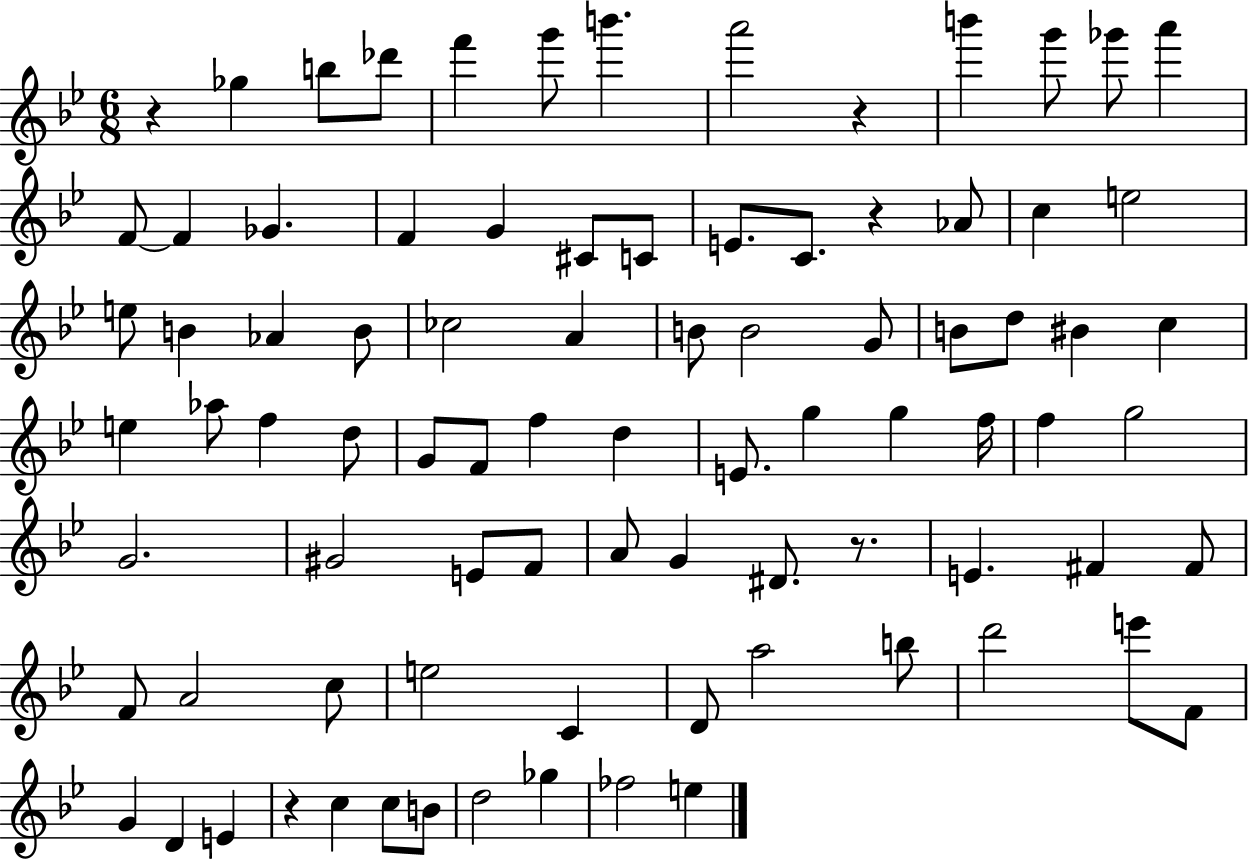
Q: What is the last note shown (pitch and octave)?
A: E5